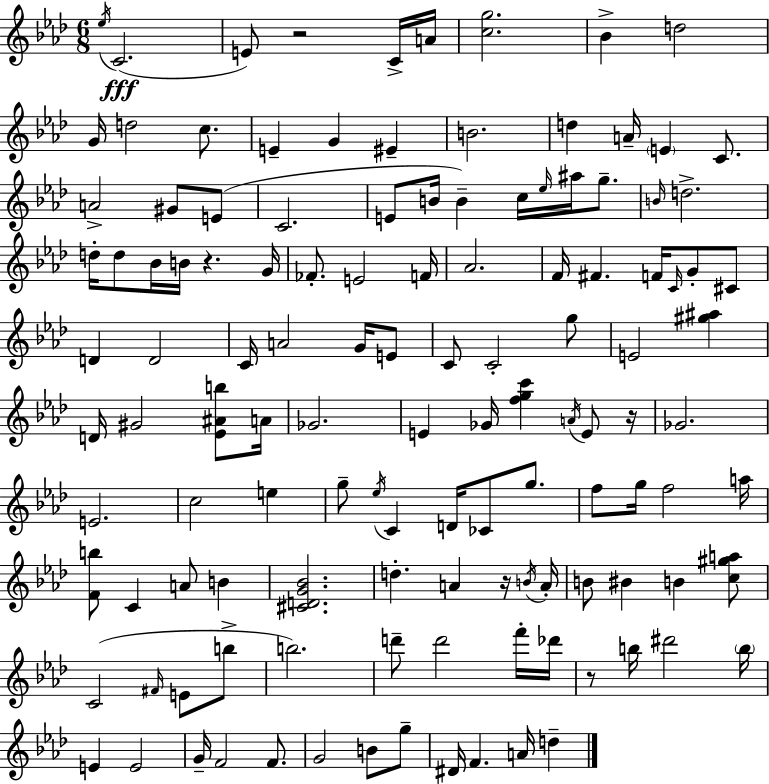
{Eb5/s} C4/h. E4/e R/h C4/s A4/s [C5,G5]/h. Bb4/q D5/h G4/s D5/h C5/e. E4/q G4/q E#4/q B4/h. D5/q A4/s E4/q C4/e. A4/h G#4/e E4/e C4/h. E4/e B4/s B4/q C5/s {Eb5/s} A#5/s G5/e. {B4/s} D5/h. D5/s D5/e Bb4/s B4/s R/q. G4/s Fb4/e. E4/h F4/s Ab4/h. F4/s F#4/q. F4/s {C4/s} G4/e C#4/e D4/q D4/h C4/s A4/h G4/s E4/e C4/e C4/h G5/e E4/h [G#5,A#5]/q D4/s G#4/h [Eb4,A#4,B5]/e A4/s Gb4/h. E4/q Gb4/s [F5,G5,C6]/q {A4/s} E4/e R/s Gb4/h. E4/h. C5/h E5/q G5/e {Eb5/s} C4/q D4/s Cb4/e G5/e. F5/e G5/s F5/h A5/s [F4,B5]/e C4/q A4/e B4/q [C#4,D4,G4,Bb4]/h. D5/q. A4/q R/s {B4/s} A4/s B4/e B#4/q B4/q [C5,G#5,A5]/e C4/h {F#4/s} E4/e B5/e B5/h. D6/e D6/h F6/s Db6/s R/e B5/s D#6/h B5/s E4/q E4/h G4/s F4/h F4/e. G4/h B4/e G5/e D#4/s F4/q. A4/s D5/q